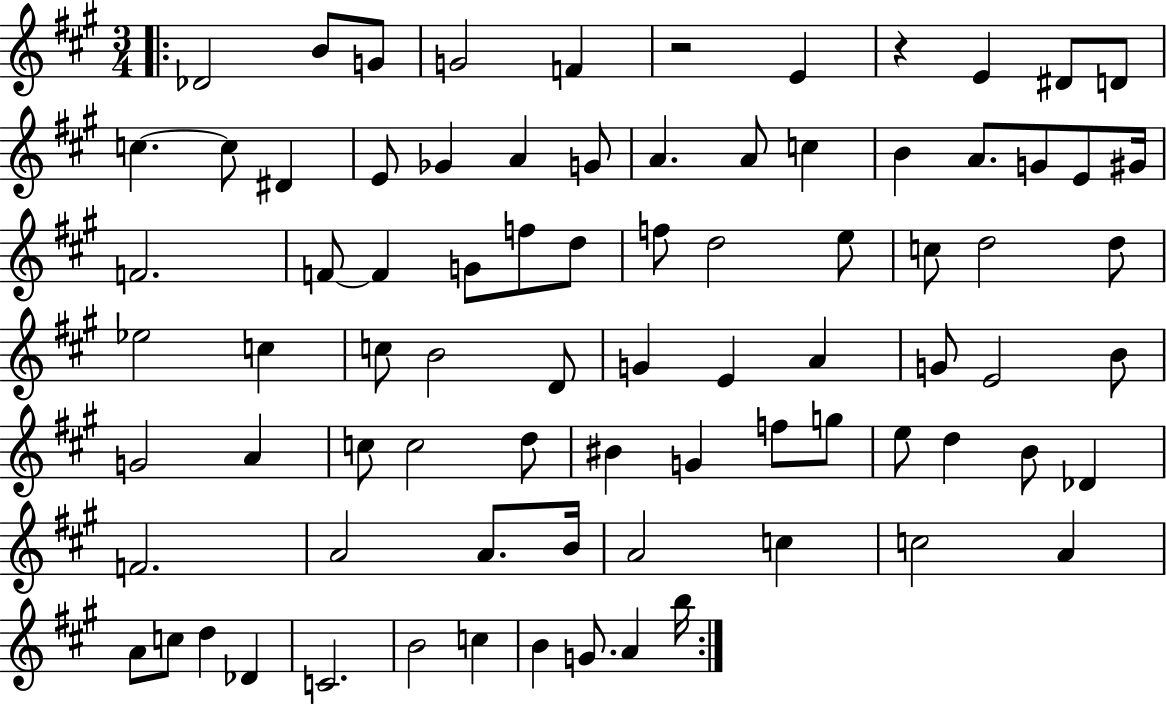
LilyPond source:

{
  \clef treble
  \numericTimeSignature
  \time 3/4
  \key a \major
  \repeat volta 2 { \bar ".|:" des'2 b'8 g'8 | g'2 f'4 | r2 e'4 | r4 e'4 dis'8 d'8 | \break c''4.~ c''8 dis'4 | e'8 ges'4 a'4 g'8 | a'4. a'8 c''4 | b'4 a'8. g'8 e'8 gis'16 | \break f'2. | f'8~ f'4 g'8 f''8 d''8 | f''8 d''2 e''8 | c''8 d''2 d''8 | \break ees''2 c''4 | c''8 b'2 d'8 | g'4 e'4 a'4 | g'8 e'2 b'8 | \break g'2 a'4 | c''8 c''2 d''8 | bis'4 g'4 f''8 g''8 | e''8 d''4 b'8 des'4 | \break f'2. | a'2 a'8. b'16 | a'2 c''4 | c''2 a'4 | \break a'8 c''8 d''4 des'4 | c'2. | b'2 c''4 | b'4 g'8. a'4 b''16 | \break }
}